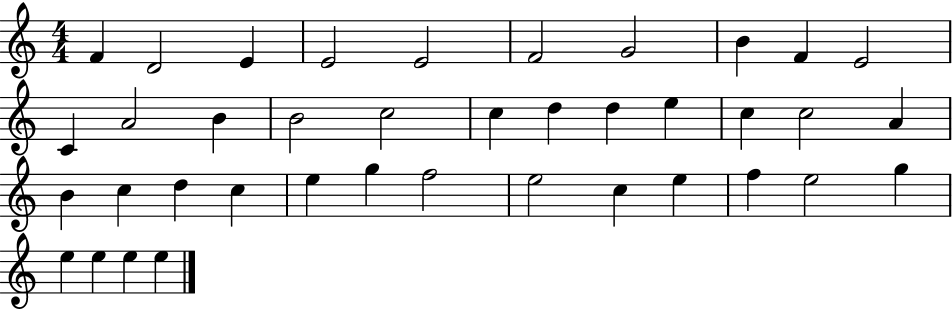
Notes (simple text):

F4/q D4/h E4/q E4/h E4/h F4/h G4/h B4/q F4/q E4/h C4/q A4/h B4/q B4/h C5/h C5/q D5/q D5/q E5/q C5/q C5/h A4/q B4/q C5/q D5/q C5/q E5/q G5/q F5/h E5/h C5/q E5/q F5/q E5/h G5/q E5/q E5/q E5/q E5/q